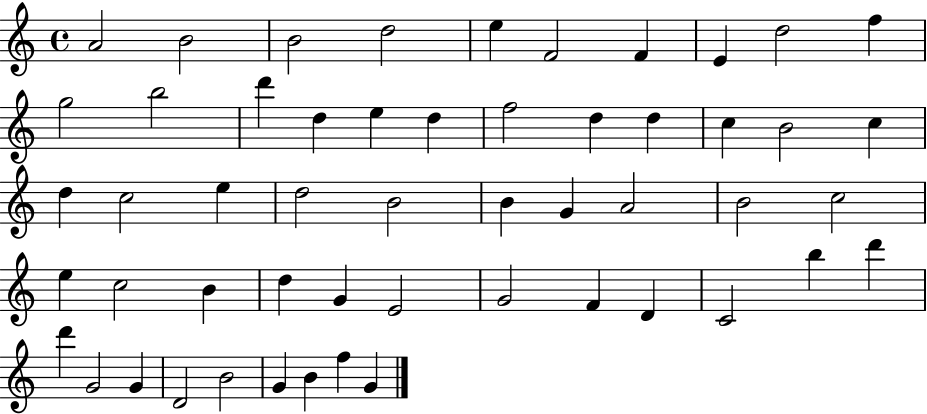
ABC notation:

X:1
T:
M:C
L:1/8
K:C
A4 B4 | B4 d4 | e2 F4 F2 | E2 d4 f2 |
g4 b4 | d'2 d2 e2 d2 | f4 d2 d2 | c2 B4 c2 |
d2 c4 e2 | d4 B4 | B2 G2 A4 | B4 c4 |
e2 c4 B2 | d2 G2 E4 | G4 F2 D2 | C4 b2 d'2 |
d'2 G4 G2 | D4 B4 | G2 B2 f2 G2 |]